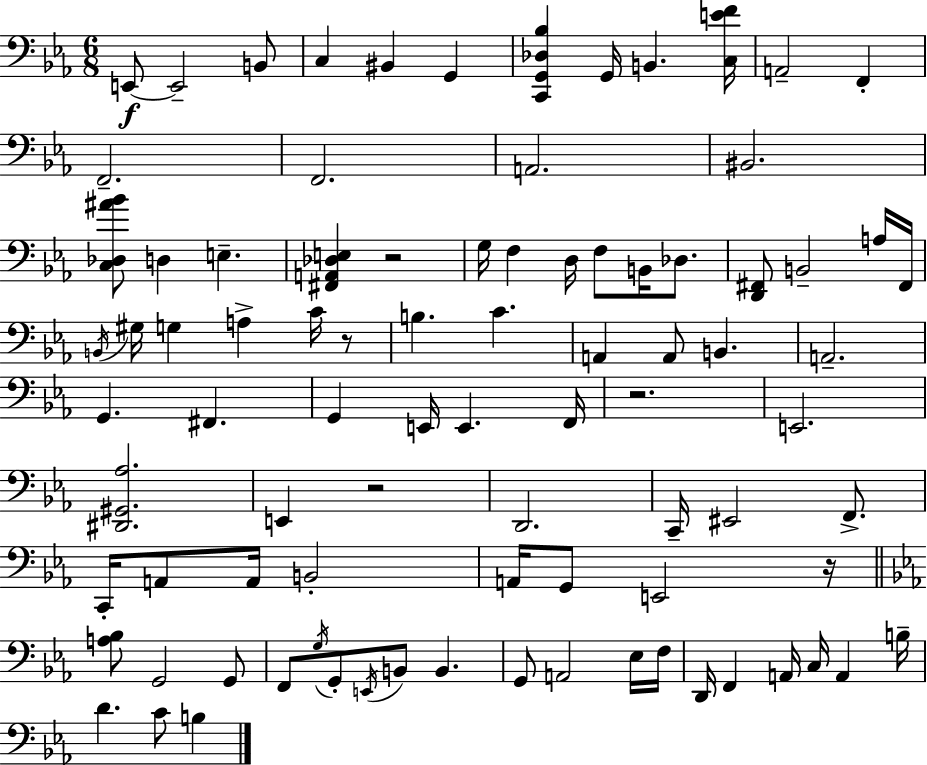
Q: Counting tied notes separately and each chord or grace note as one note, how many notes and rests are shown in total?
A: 88